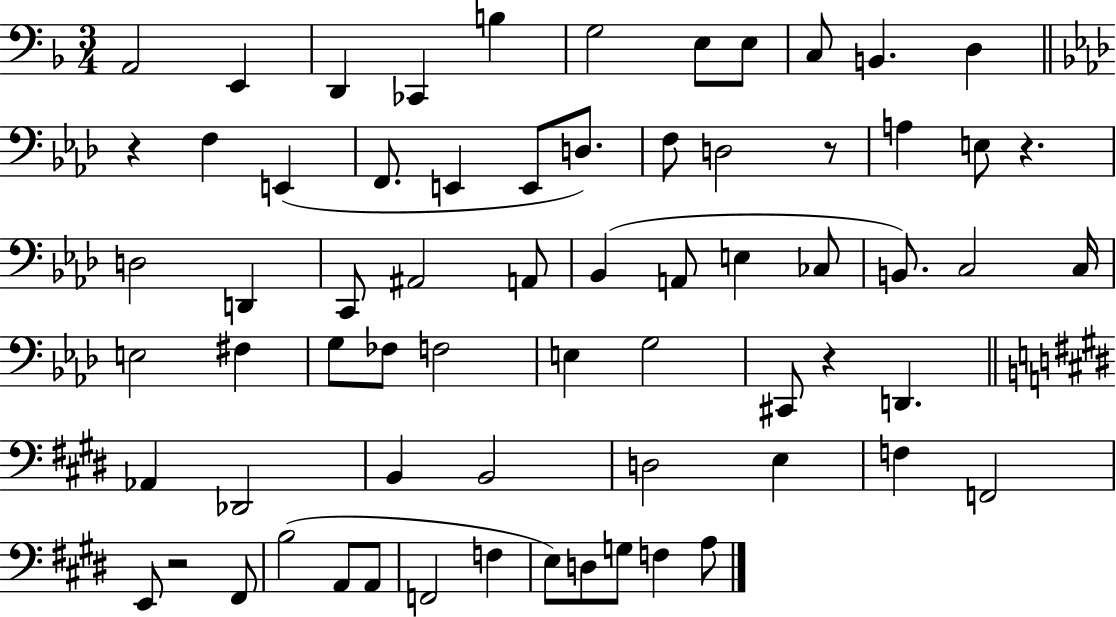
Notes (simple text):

A2/h E2/q D2/q Cb2/q B3/q G3/h E3/e E3/e C3/e B2/q. D3/q R/q F3/q E2/q F2/e. E2/q E2/e D3/e. F3/e D3/h R/e A3/q E3/e R/q. D3/h D2/q C2/e A#2/h A2/e Bb2/q A2/e E3/q Cb3/e B2/e. C3/h C3/s E3/h F#3/q G3/e Fb3/e F3/h E3/q G3/h C#2/e R/q D2/q. Ab2/q Db2/h B2/q B2/h D3/h E3/q F3/q F2/h E2/e R/h F#2/e B3/h A2/e A2/e F2/h F3/q E3/e D3/e G3/e F3/q A3/e